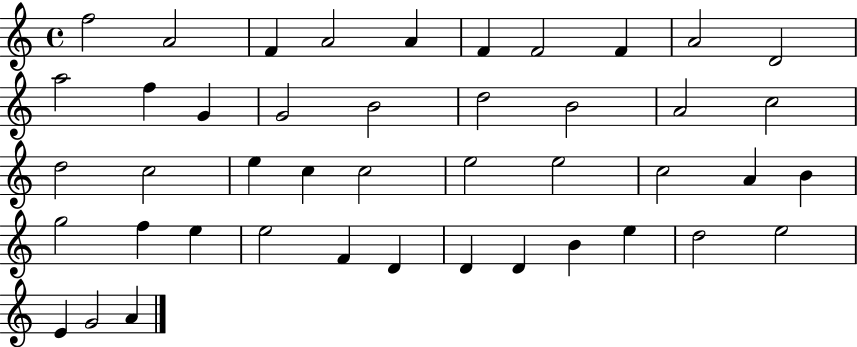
X:1
T:
M:C
L:1/8
K:C
f4 A4 | F2 A4 A2 | F2 F4 F2 | A4 D4 |
a4 f2 G2 | G4 B4 | d4 B4 | A4 c4 |
d4 c4 | e2 c2 c4 | e4 e4 | c4 A2 B2 |
g4 f2 e2 | e4 F2 D2 | D2 D2 B2 e2 | d4 e4 |
E2 G4 A2 |]